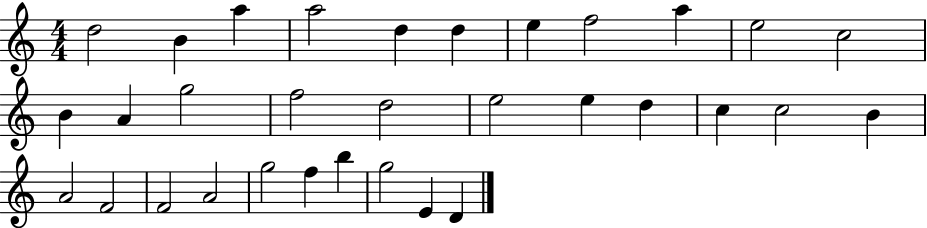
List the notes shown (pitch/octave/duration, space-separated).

D5/h B4/q A5/q A5/h D5/q D5/q E5/q F5/h A5/q E5/h C5/h B4/q A4/q G5/h F5/h D5/h E5/h E5/q D5/q C5/q C5/h B4/q A4/h F4/h F4/h A4/h G5/h F5/q B5/q G5/h E4/q D4/q